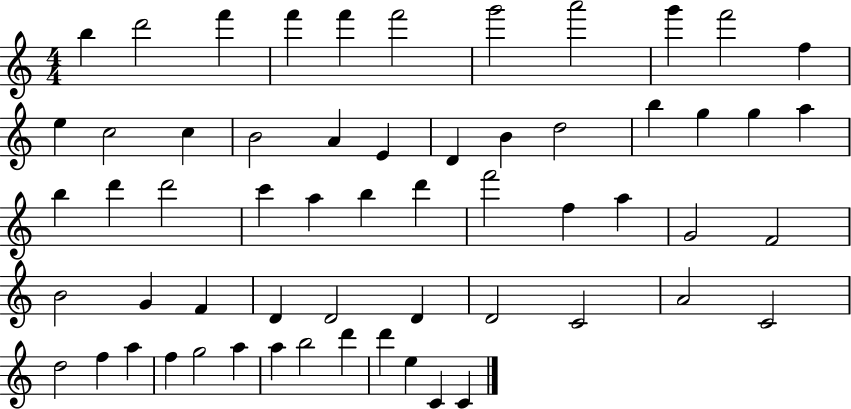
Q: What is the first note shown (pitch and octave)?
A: B5